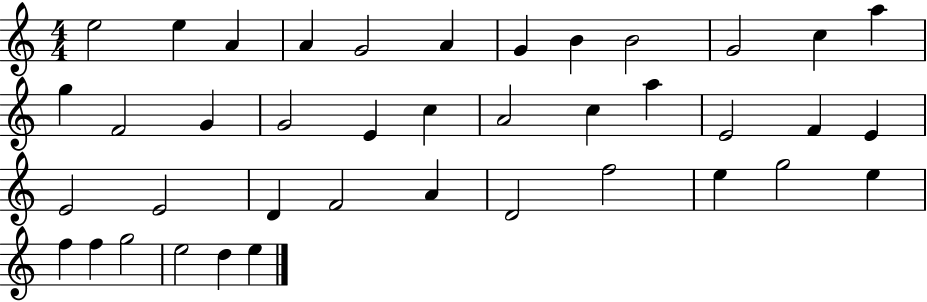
X:1
T:
M:4/4
L:1/8
K:C
e4 e2 A2 | A2 G4 A2 | G2 B2 B4 | G4 c2 a2 |
g2 F4 G2 | G4 E2 c2 | A4 c2 a2 | E4 F2 E2 |
E4 E4 | D2 F4 A2 | D4 f4 | e2 g4 e2 |
f2 f2 g4 | e4 d2 e2 |]